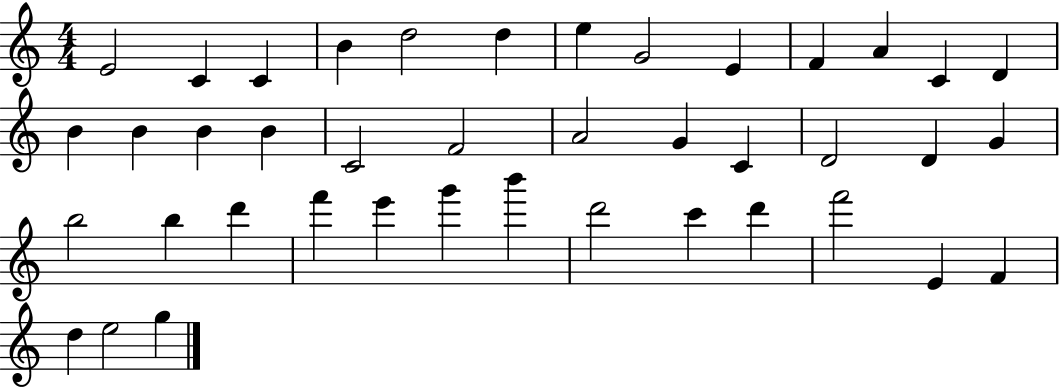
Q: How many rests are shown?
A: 0